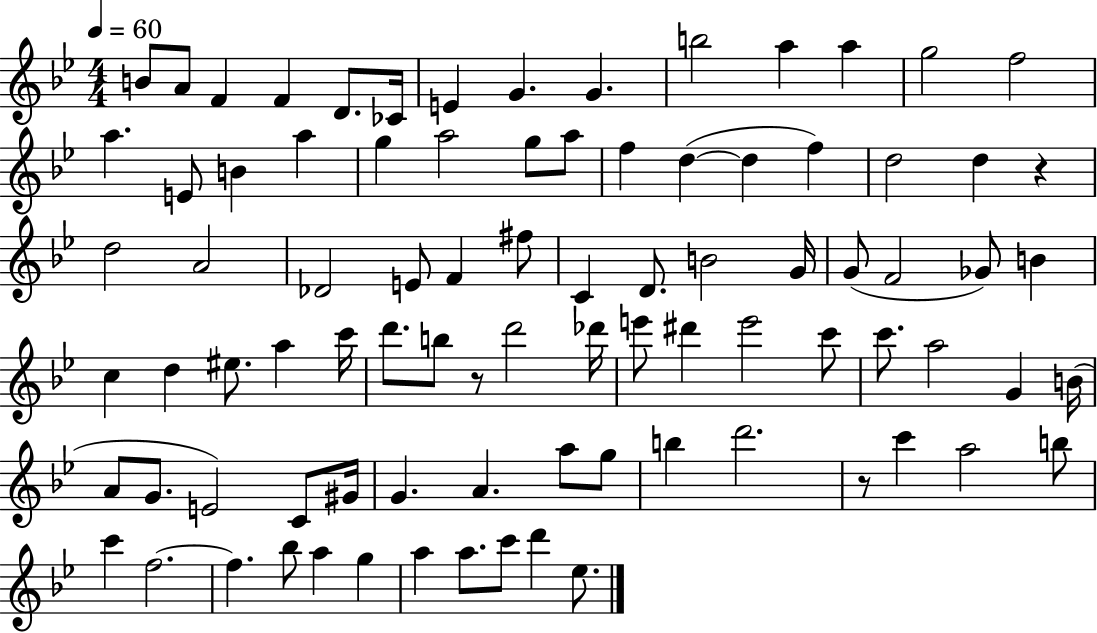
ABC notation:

X:1
T:
M:4/4
L:1/8
Q:1/4=60
K:Bb
=B A F2 F2 D3/2 _C/2 | =E2 G3 G3 | =b4 a2 a2 | g4 f4 |
a3 =E =B2 a2 | g2 a4 g a | f2 (d2- d2 f2) | d4 d2 z2 |
d4 A4 | _D4 =E F2 ^f | C2 D3/2 =B4 G/2 | (G F4 _G) =B2 |
c2 d2 ^e3/2 a2 c'/2 | d'3/2 =b z d'4 _d'/2 | =e' ^d'2 =e'4 c' | c'3/2 a4 G2 (=B/2 |
A G3/2 =E4) C ^G/2 | G3 A3 a g | =b2 d'6 | z c'2 a4 =b |
c'2 f6- | f3 b a2 g2 | a2 a3/2 c' d'2 e3/2 |]